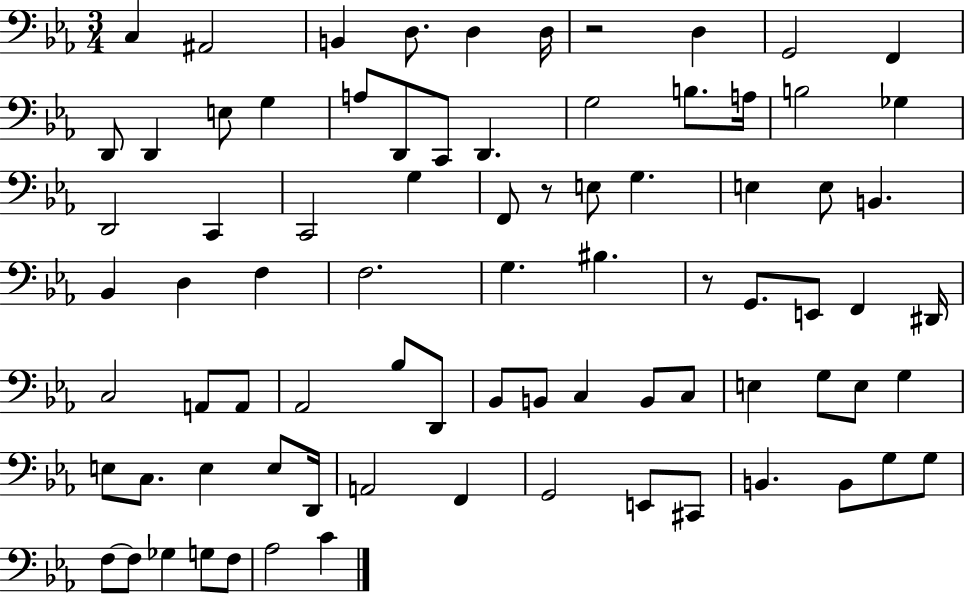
C3/q A#2/h B2/q D3/e. D3/q D3/s R/h D3/q G2/h F2/q D2/e D2/q E3/e G3/q A3/e D2/e C2/e D2/q. G3/h B3/e. A3/s B3/h Gb3/q D2/h C2/q C2/h G3/q F2/e R/e E3/e G3/q. E3/q E3/e B2/q. Bb2/q D3/q F3/q F3/h. G3/q. B#3/q. R/e G2/e. E2/e F2/q D#2/s C3/h A2/e A2/e Ab2/h Bb3/e D2/e Bb2/e B2/e C3/q B2/e C3/e E3/q G3/e E3/e G3/q E3/e C3/e. E3/q E3/e D2/s A2/h F2/q G2/h E2/e C#2/e B2/q. B2/e G3/e G3/e F3/e F3/e Gb3/q G3/e F3/e Ab3/h C4/q